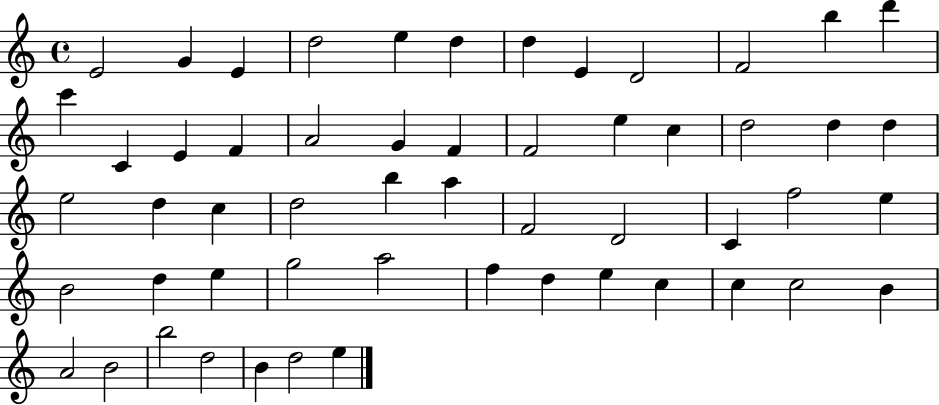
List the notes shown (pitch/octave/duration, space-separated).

E4/h G4/q E4/q D5/h E5/q D5/q D5/q E4/q D4/h F4/h B5/q D6/q C6/q C4/q E4/q F4/q A4/h G4/q F4/q F4/h E5/q C5/q D5/h D5/q D5/q E5/h D5/q C5/q D5/h B5/q A5/q F4/h D4/h C4/q F5/h E5/q B4/h D5/q E5/q G5/h A5/h F5/q D5/q E5/q C5/q C5/q C5/h B4/q A4/h B4/h B5/h D5/h B4/q D5/h E5/q